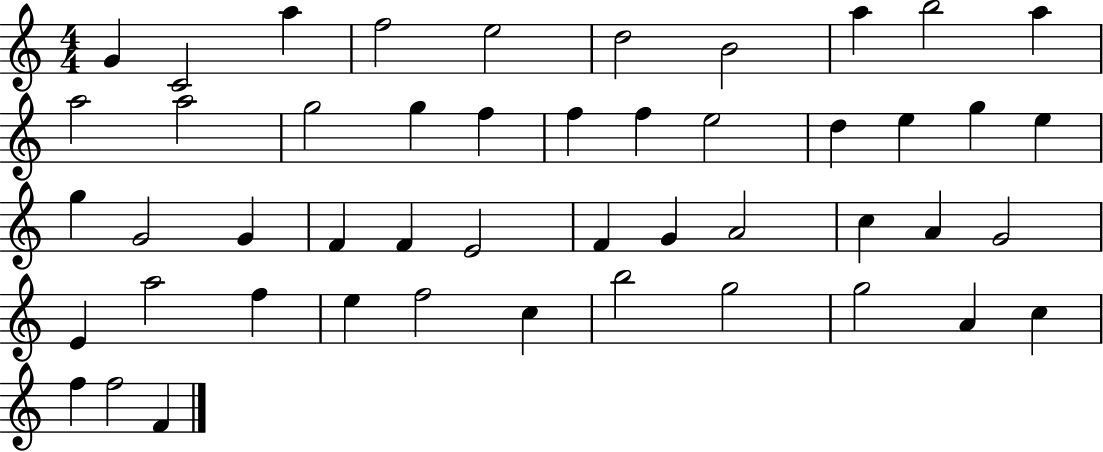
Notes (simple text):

G4/q C4/h A5/q F5/h E5/h D5/h B4/h A5/q B5/h A5/q A5/h A5/h G5/h G5/q F5/q F5/q F5/q E5/h D5/q E5/q G5/q E5/q G5/q G4/h G4/q F4/q F4/q E4/h F4/q G4/q A4/h C5/q A4/q G4/h E4/q A5/h F5/q E5/q F5/h C5/q B5/h G5/h G5/h A4/q C5/q F5/q F5/h F4/q